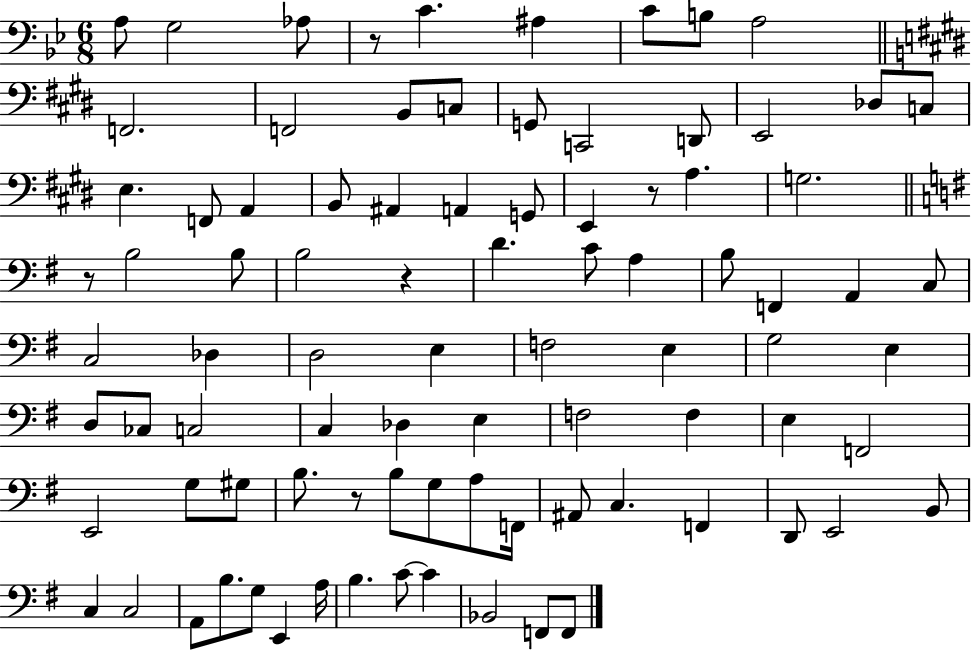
X:1
T:
M:6/8
L:1/8
K:Bb clef=bass
A, G,4 _A, | z C3 ^A,2 | C =B, A,4 ||
K:E clef=bass
=F,,6 | =F,,4 B,, =C, | =G,, =C,,4 =D,, | E,,4 _D, =C, |
E,3 =F,, A,,2 | B,, ^A,,2 =A,,2 =G,, | E,,2 z A,3 | =G,6 ||
K:G clef=bass
z B,4 B, | B,4 z2 | D3 C A,2 | B, =F,,2 A,,2 C, |
C,4 _D,2 | D,4 E,2 | =F,4 E,2 | G,4 E,2 |
D, _C, =C,4 | C,2 _D,2 E,2 | =F,4 =F,2 | E,2 =F,,4 |
E,,4 G, ^G, | B,3/2 z B, G, A, =F,,/2 | ^A,, C,3 =F,,2 | D,, E,,4 B,, |
C,2 C,4 | A,, B,3/2 G, E,,2 A,/2 | B,3 C- C2 | _B,,4 =F,, =F,, |]